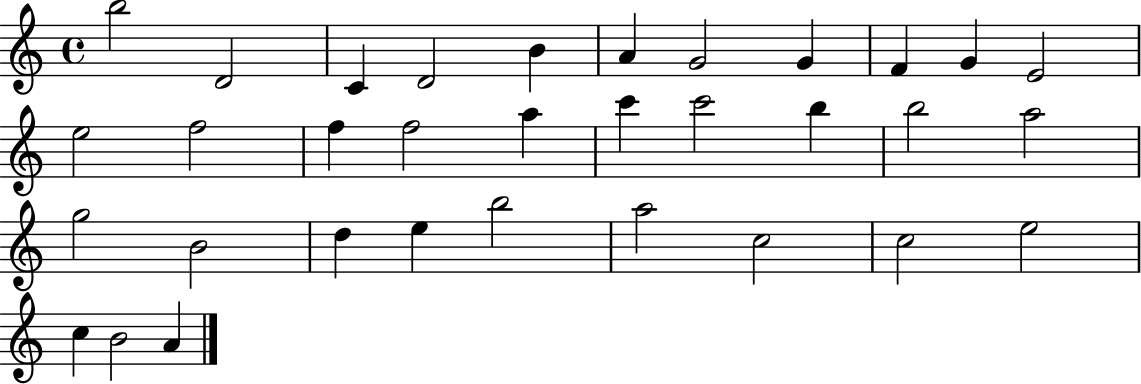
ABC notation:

X:1
T:
M:C
L:1/8
K:C
b4 D4 | C2 D4 B2 | A2 G4 G2 | F2 G2 E4 |
e4 f4 | f2 f4 a2 | c'2 c'4 b2 | b4 a4 |
g4 B4 | d2 e2 b4 | a4 c4 | c4 e4 |
c2 B4 A2 |]